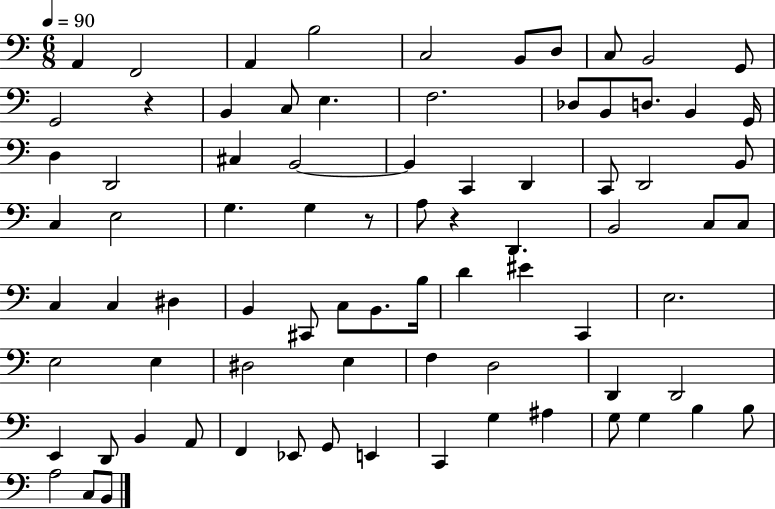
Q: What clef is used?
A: bass